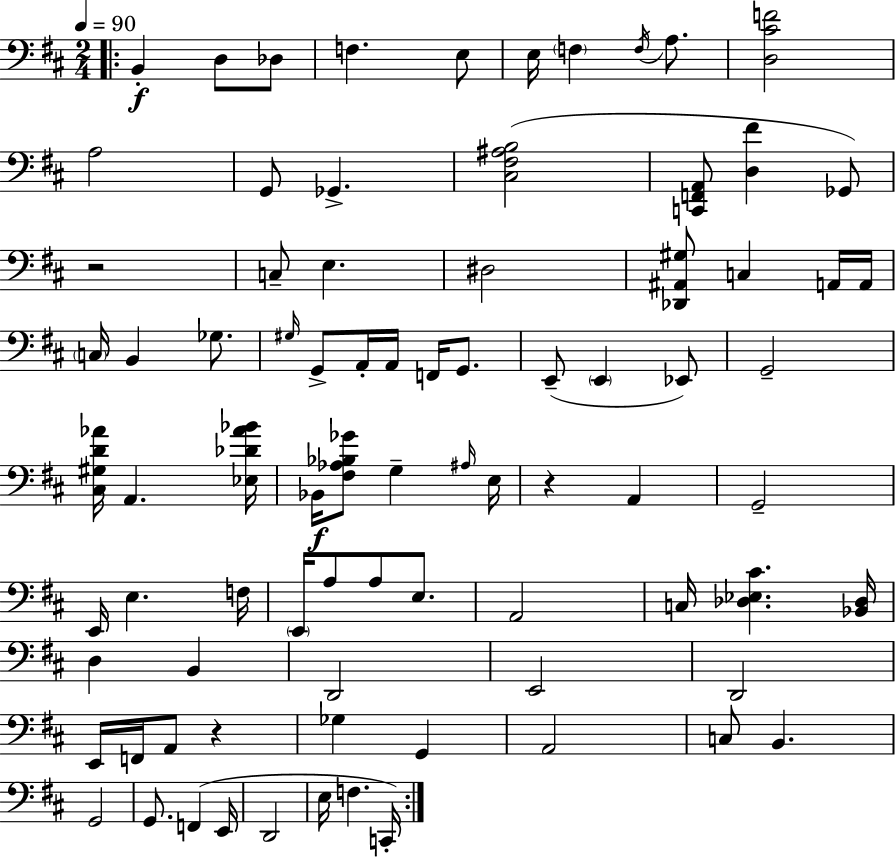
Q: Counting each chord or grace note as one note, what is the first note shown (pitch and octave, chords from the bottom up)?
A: B2